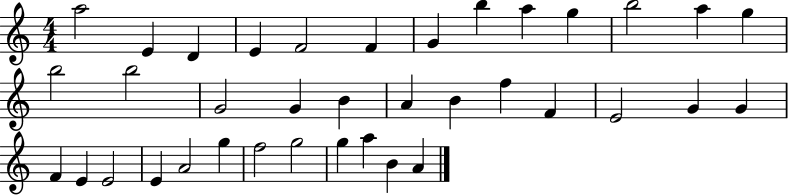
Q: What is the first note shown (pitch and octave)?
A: A5